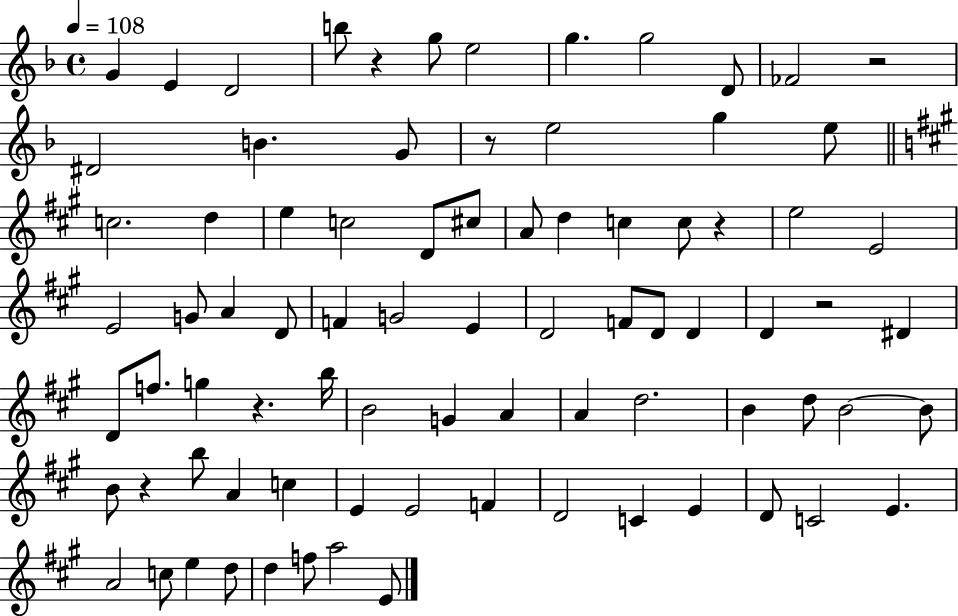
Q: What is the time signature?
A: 4/4